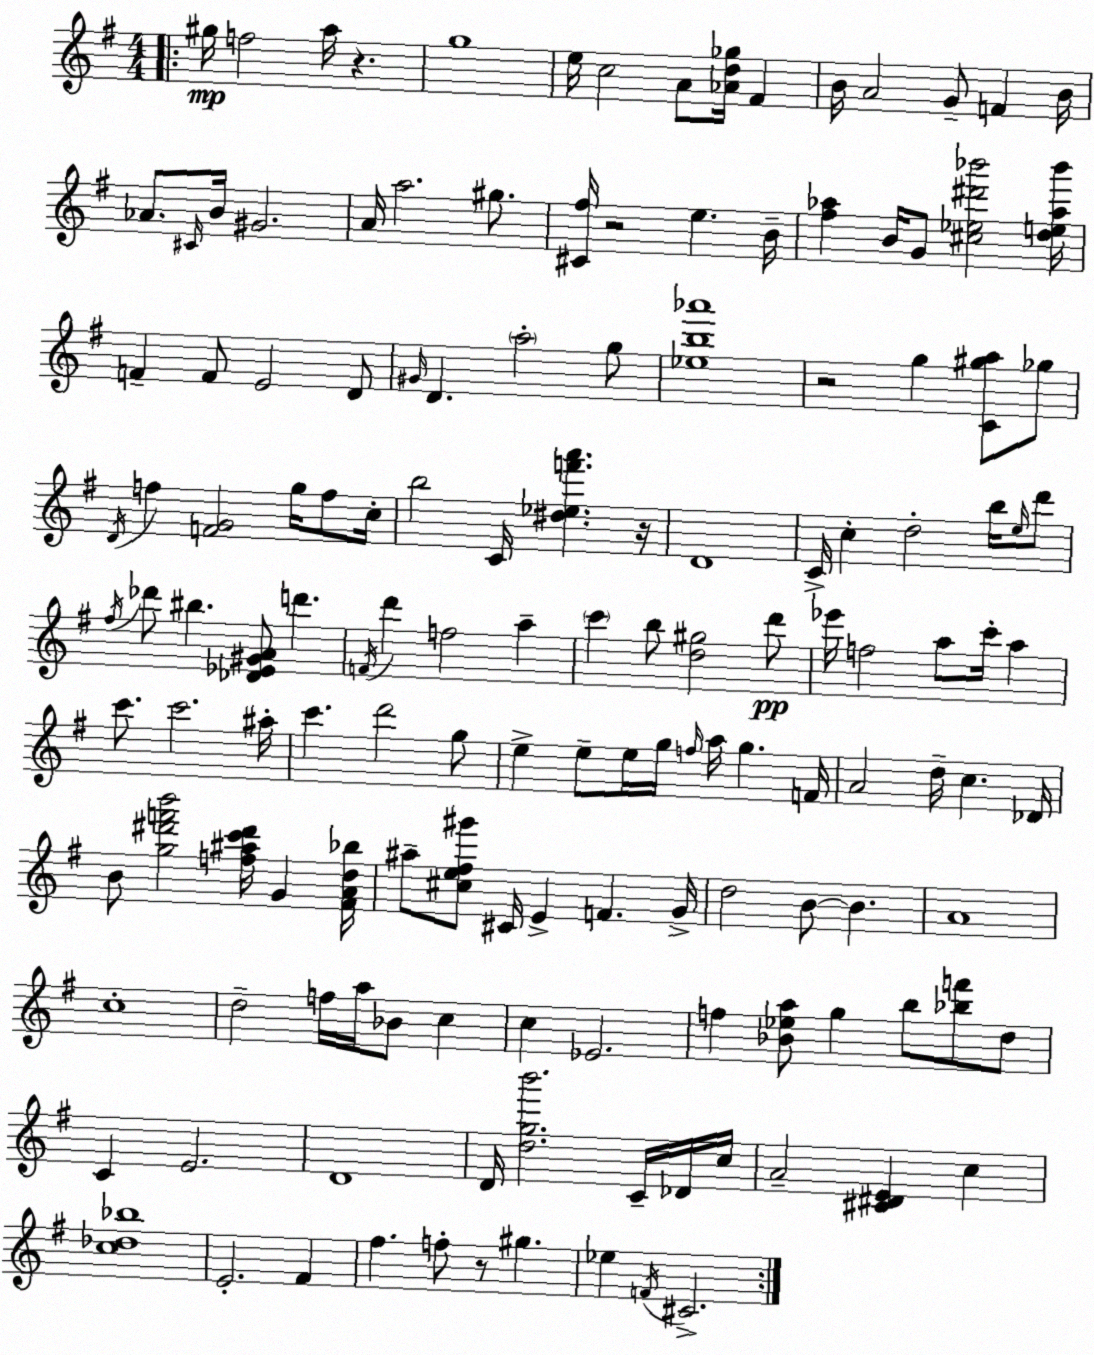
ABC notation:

X:1
T:
M:4/4
L:1/8
K:Em
|: !mp!^g/2 =f4 a/2 z3 | g8 | e/2 c4 A [_Ad_g]/2 F2 | B/2 A4 !tenuto!G =F2 B/2 |
_A3/2 {^C/2} B/2 ^G6 | A/2 a6 ^g3/2 | [^Cf]/2 z4 e3 !tenuto!B/2 | [f_a]2 B/2 G [^c_e^d'_b']4 [=d=e_a_b']/2 |
!tenuto!=F2 =F E4 D | {^G/2} D3 .a4 =g | [_eb_a']8 | z4 g2 [C^ga] _g |
{/D/2} =f2 [=FG]4 g/2 =f .c/2 | b4 C/2 [^d_e=f'a']3 z/2 | D8 | !accent!C/2 .c2 .d4 b/2 {e/2} d' |
{/f/2} _d' ^b3 [_D_E^GA] =d'3 | {/=F/2} d'2 =f4 !tenuto!a2 | c'2 b [d^g]4 !pp!d' | _e'/2 =f4 a .c'/2 a2 |
c'3/2 c'6 .^a/2 | c'3 d'4 g | !accent!e2 !tenuto!e e/2 g/2 {=f/2} a/2 g3 =F/2 | A4 !tenuto!d/2 c3 _D/2 |
B [g^d'=f'b']4 [=f^ac'^d']/2 G2 [^F=A=d_b]/2 | !tenuto!^a [^cef^g'] ^C/2 !accent!E2 =F3 !accent!=G/2 | d4 B- B3 | A8 |
.c8 | !tenuto!d4 =f/2 a/2 _B c2 | c2 _E6 | =f2 [_B_ea] g2 =b [_b=f'] d |
C2 E6 | D8 | D/2 [dgb']6 !tenuto!C/2 _D/2 c/2 | !tenuto!A4 [^C^DE]2 =c2 |
[c_d_b]8 | .E6 F2 | f3 .=f z ^g3 | _e2 {/=F/2} !accent!^C6 :|